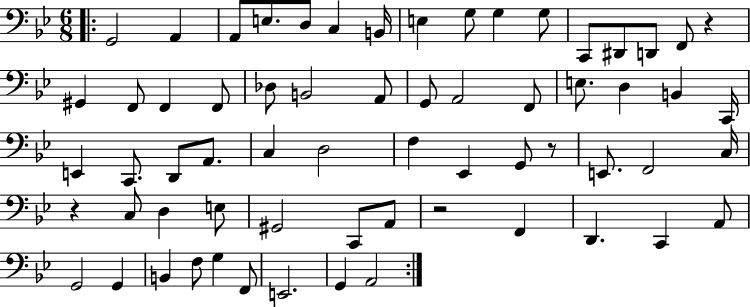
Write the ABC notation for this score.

X:1
T:
M:6/8
L:1/8
K:Bb clef=bass
|: G,,4 A,,2 | A,, =E,3/2 D, C,2 =B,,/2 | =E,2 G, G,2 G, | C,, ^D,, =D,, F,, z2 |
^G,,2 F,, F,,2 F,, | _D, =B,,4 A,, | G,, A,,4 F,, | =E,3/2 D,2 =B,,2 C,,/2 |
=E,,2 C,,3/2 D,, A,,3/2 | C,2 D,4 | F,2 E,,2 G,, z | =E,,3/2 F,,4 C,/2 |
z2 C, D,2 =E, | ^G,,4 C,, A,, | z4 F,,2 | D,,3 C,,2 A,, |
G,,4 G,,2 | =B,,2 F, G,2 F,, | =E,,6 | G,,2 A,,4 :|